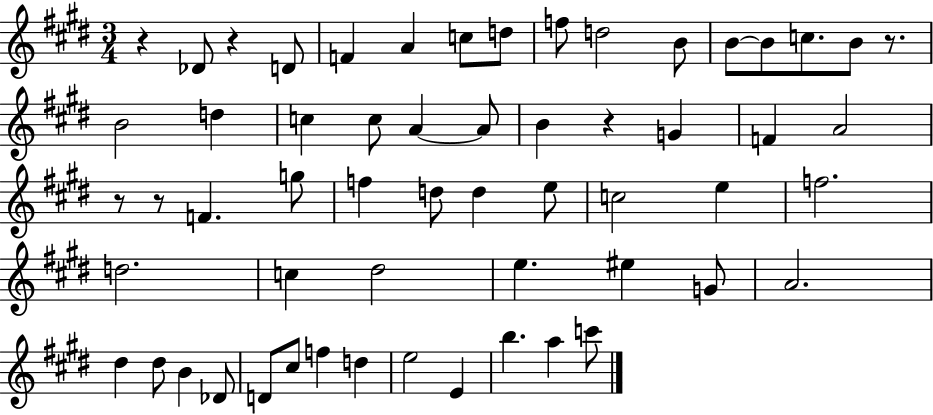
R/q Db4/e R/q D4/e F4/q A4/q C5/e D5/e F5/e D5/h B4/e B4/e B4/e C5/e. B4/e R/e. B4/h D5/q C5/q C5/e A4/q A4/e B4/q R/q G4/q F4/q A4/h R/e R/e F4/q. G5/e F5/q D5/e D5/q E5/e C5/h E5/q F5/h. D5/h. C5/q D#5/h E5/q. E#5/q G4/e A4/h. D#5/q D#5/e B4/q Db4/e D4/e C#5/e F5/q D5/q E5/h E4/q B5/q. A5/q C6/e